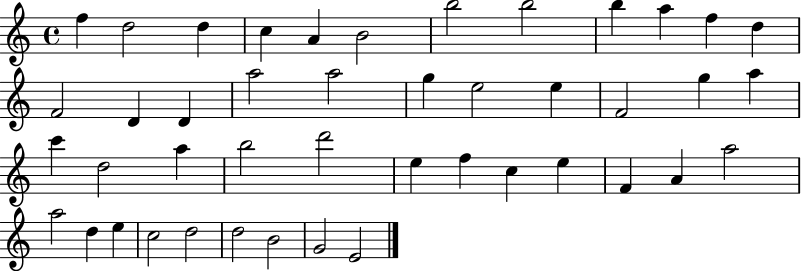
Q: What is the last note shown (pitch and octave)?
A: E4